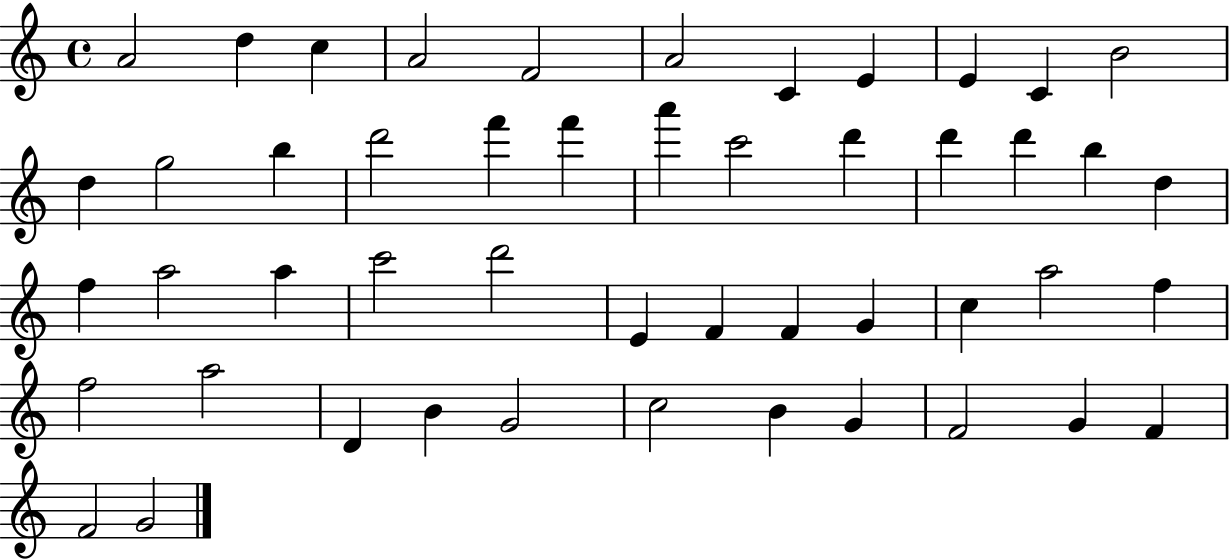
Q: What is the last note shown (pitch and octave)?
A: G4